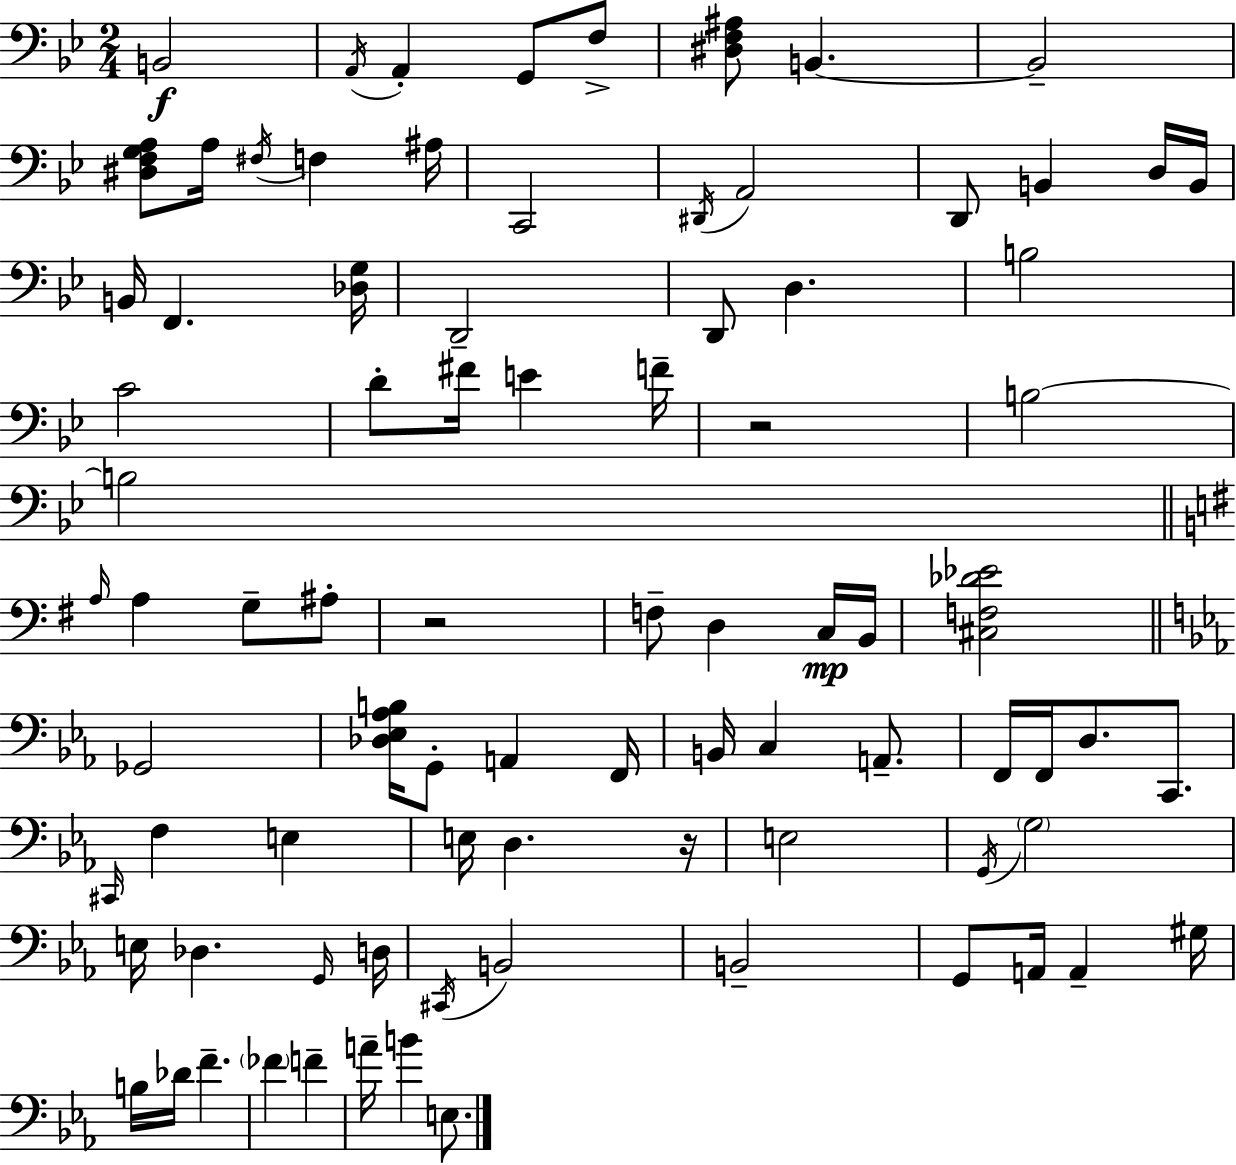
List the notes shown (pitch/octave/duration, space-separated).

B2/h {A2/s} A2/q G2/e F3/e [D#3,F3,A#3]/e B2/q. B2/h [D#3,F3,G3,A3]/e A3/s {F#3/s} F3/q A#3/s C2/h {D#2/s} A2/h D2/e B2/q D3/s B2/s B2/s F2/q. [Db3,G3]/s D2/h D2/e D3/q. B3/h C4/h D4/e F#4/s E4/q F4/s R/h B3/h B3/h {A3/s} A3/q G3/e A#3/e R/h F3/e D3/q C3/s B2/s [C#3,F3,Db4,Eb4]/h Gb2/h [Db3,Eb3,Ab3,B3]/s G2/e A2/q F2/s B2/s C3/q A2/e. F2/s F2/s D3/e. C2/e. {C#2/s} F3/q E3/q E3/s D3/q. R/s E3/h {G2/s} G3/h E3/s Db3/q. {G2/s} D3/s {C#2/s} B2/h B2/h G2/e A2/s A2/q G#3/s B3/s Db4/s F4/q. Fb4/q F4/q A4/s B4/q E3/e.